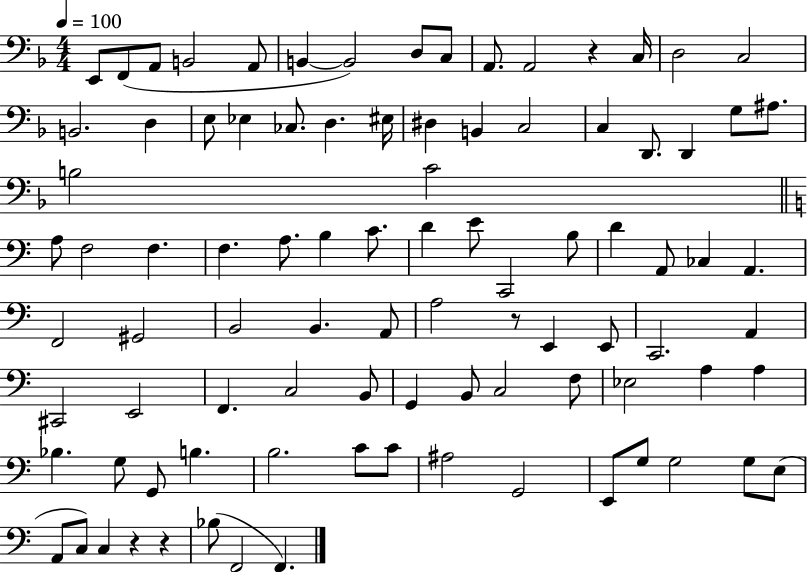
{
  \clef bass
  \numericTimeSignature
  \time 4/4
  \key f \major
  \tempo 4 = 100
  e,8 f,8( a,8 b,2 a,8 | b,4~ b,2) d8 c8 | a,8. a,2 r4 c16 | d2 c2 | \break b,2. d4 | e8 ees4 ces8. d4. eis16 | dis4 b,4 c2 | c4 d,8. d,4 g8 ais8. | \break b2 c'2 | \bar "||" \break \key a \minor a8 f2 f4. | f4. a8. b4 c'8. | d'4 e'8 c,2 b8 | d'4 a,8 ces4 a,4. | \break f,2 gis,2 | b,2 b,4. a,8 | a2 r8 e,4 e,8 | c,2. a,4 | \break cis,2 e,2 | f,4. c2 b,8 | g,4 b,8 c2 f8 | ees2 a4 a4 | \break bes4. g8 g,8 b4. | b2. c'8 c'8 | ais2 g,2 | e,8 g8 g2 g8 e8( | \break a,8 c8) c4 r4 r4 | bes8( f,2 f,4.) | \bar "|."
}